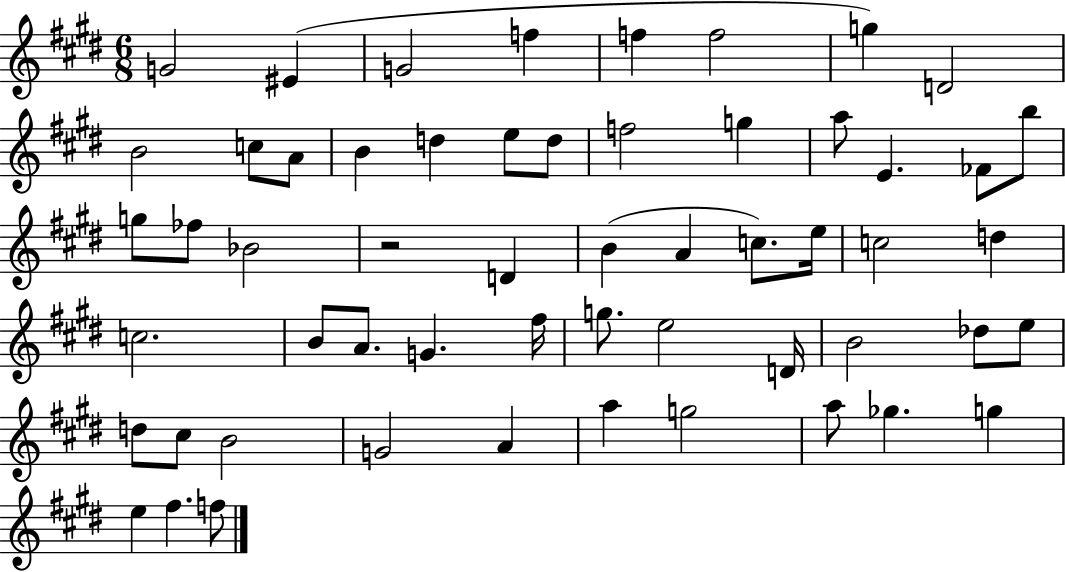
{
  \clef treble
  \numericTimeSignature
  \time 6/8
  \key e \major
  g'2 eis'4( | g'2 f''4 | f''4 f''2 | g''4) d'2 | \break b'2 c''8 a'8 | b'4 d''4 e''8 d''8 | f''2 g''4 | a''8 e'4. fes'8 b''8 | \break g''8 fes''8 bes'2 | r2 d'4 | b'4( a'4 c''8.) e''16 | c''2 d''4 | \break c''2. | b'8 a'8. g'4. fis''16 | g''8. e''2 d'16 | b'2 des''8 e''8 | \break d''8 cis''8 b'2 | g'2 a'4 | a''4 g''2 | a''8 ges''4. g''4 | \break e''4 fis''4. f''8 | \bar "|."
}